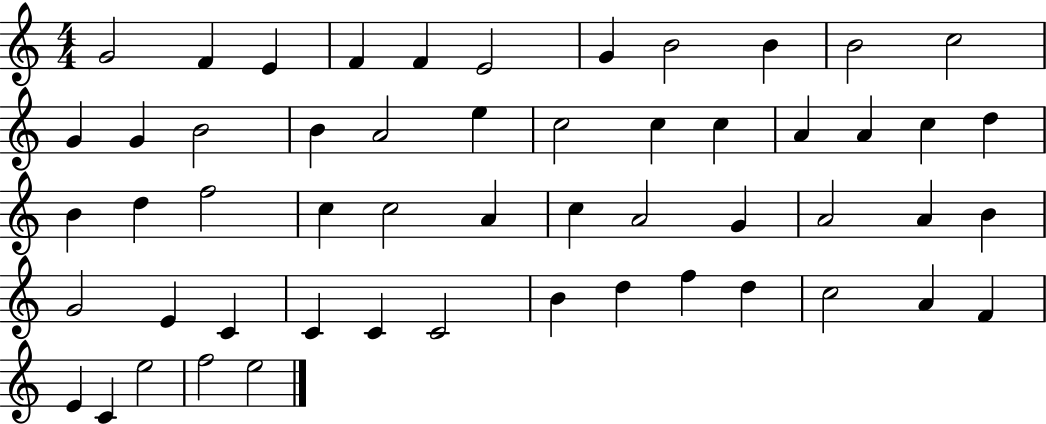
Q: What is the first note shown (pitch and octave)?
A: G4